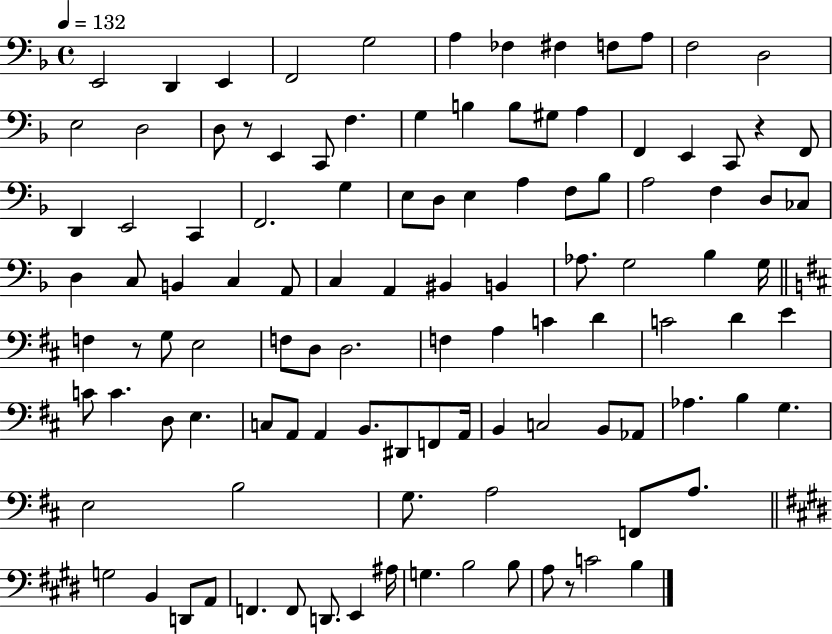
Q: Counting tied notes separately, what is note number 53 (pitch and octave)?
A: G3